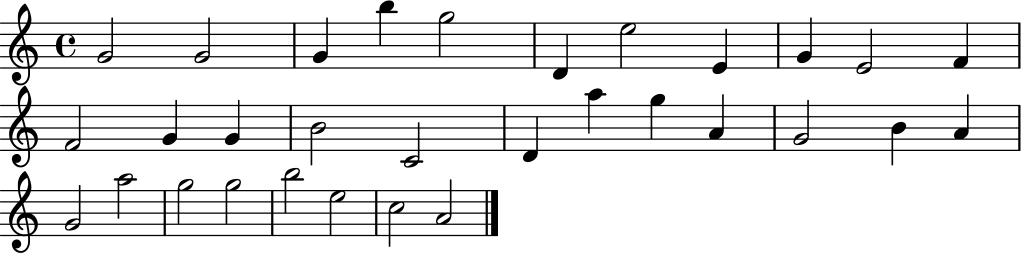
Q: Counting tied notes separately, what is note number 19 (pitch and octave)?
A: G5